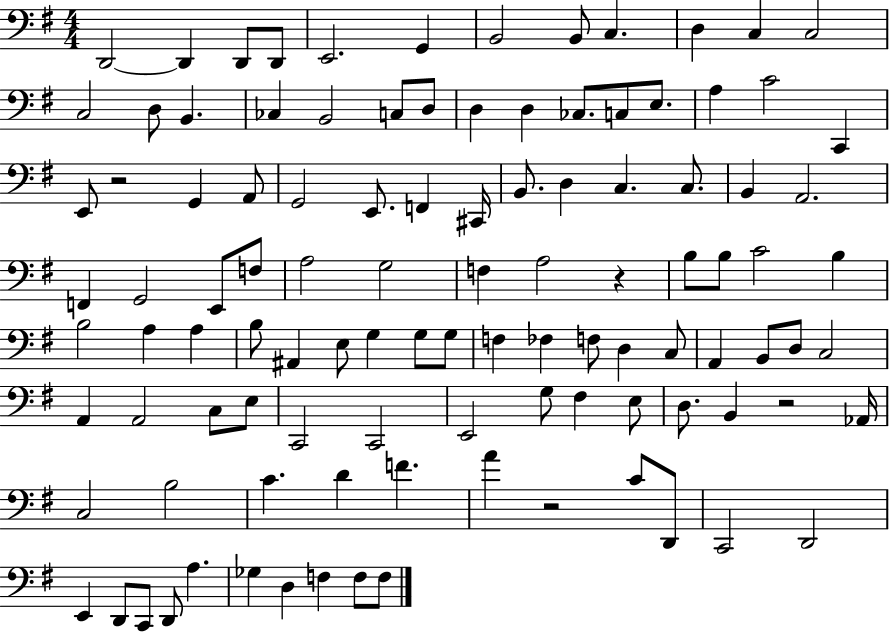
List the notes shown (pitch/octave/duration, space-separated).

D2/h D2/q D2/e D2/e E2/h. G2/q B2/h B2/e C3/q. D3/q C3/q C3/h C3/h D3/e B2/q. Cb3/q B2/h C3/e D3/e D3/q D3/q Cb3/e. C3/e E3/e. A3/q C4/h C2/q E2/e R/h G2/q A2/e G2/h E2/e. F2/q C#2/s B2/e. D3/q C3/q. C3/e. B2/q A2/h. F2/q G2/h E2/e F3/e A3/h G3/h F3/q A3/h R/q B3/e B3/e C4/h B3/q B3/h A3/q A3/q B3/e A#2/q E3/e G3/q G3/e G3/e F3/q Fb3/q F3/e D3/q C3/e A2/q B2/e D3/e C3/h A2/q A2/h C3/e E3/e C2/h C2/h E2/h G3/e F#3/q E3/e D3/e. B2/q R/h Ab2/s C3/h B3/h C4/q. D4/q F4/q. A4/q R/h C4/e D2/e C2/h D2/h E2/q D2/e C2/e D2/e A3/q. Gb3/q D3/q F3/q F3/e F3/e